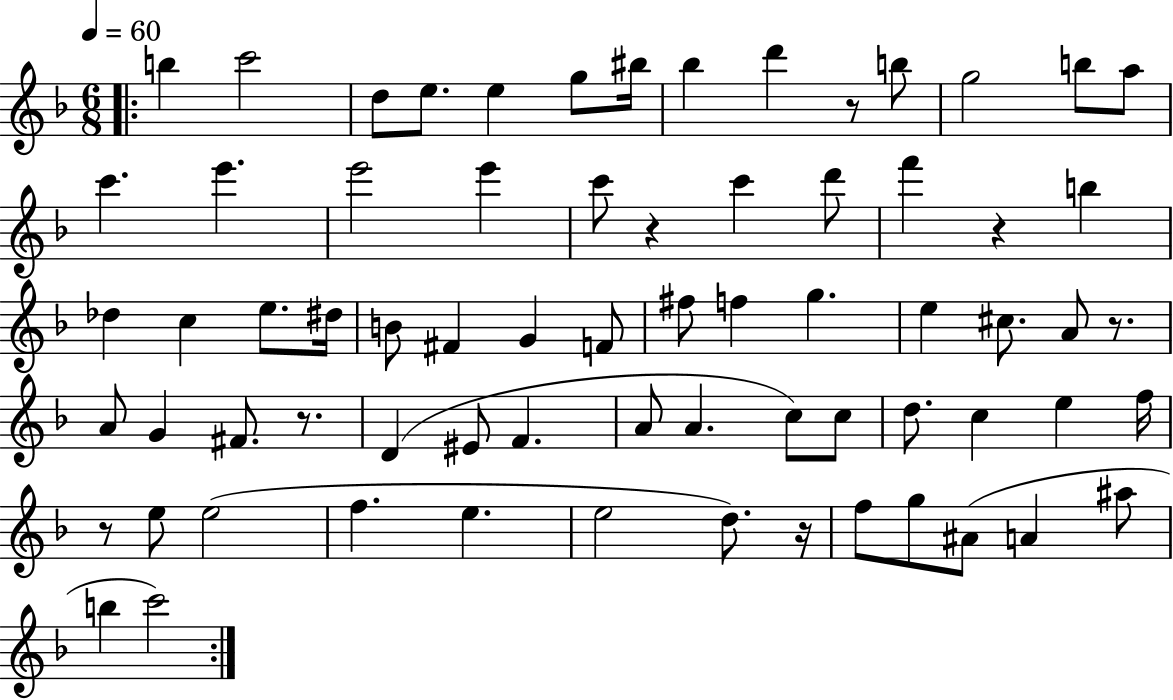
B5/q C6/h D5/e E5/e. E5/q G5/e B#5/s Bb5/q D6/q R/e B5/e G5/h B5/e A5/e C6/q. E6/q. E6/h E6/q C6/e R/q C6/q D6/e F6/q R/q B5/q Db5/q C5/q E5/e. D#5/s B4/e F#4/q G4/q F4/e F#5/e F5/q G5/q. E5/q C#5/e. A4/e R/e. A4/e G4/q F#4/e. R/e. D4/q E#4/e F4/q. A4/e A4/q. C5/e C5/e D5/e. C5/q E5/q F5/s R/e E5/e E5/h F5/q. E5/q. E5/h D5/e. R/s F5/e G5/e A#4/e A4/q A#5/e B5/q C6/h